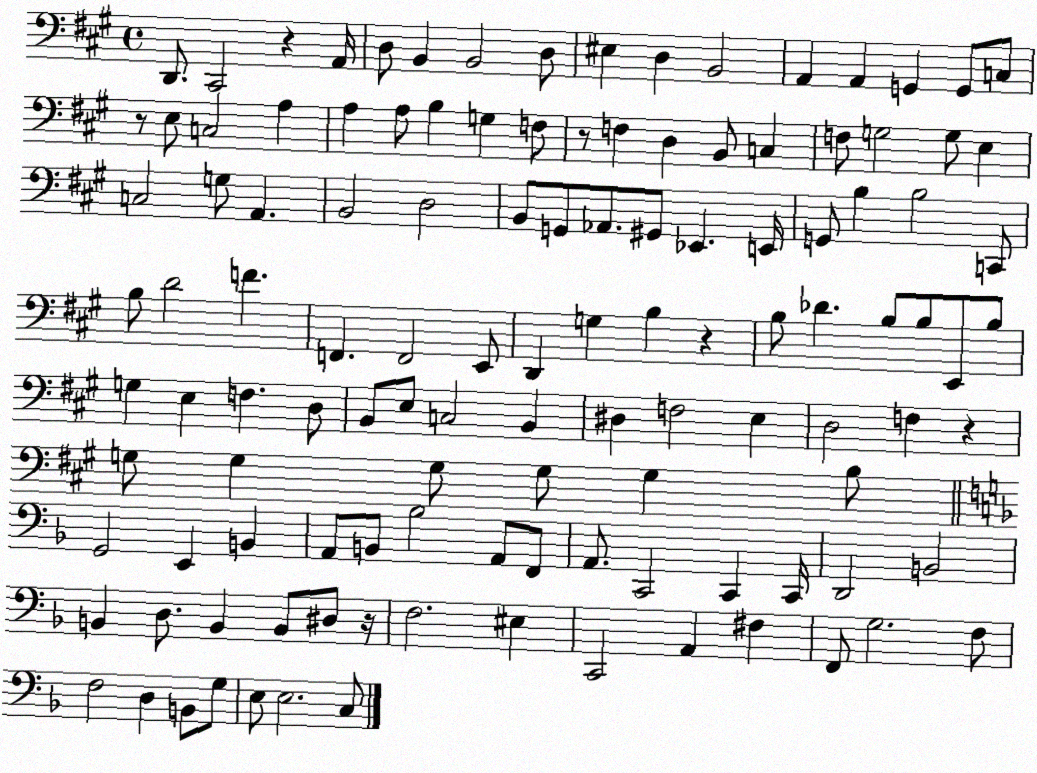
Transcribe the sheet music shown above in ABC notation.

X:1
T:
M:C
L:1/8
K:A clef=bass
D,,3/2 C,,4 z2 A,,/2 | D, B,,2 B,,4 D, | ^E,2 D,2 B,,4 | A,,2 A,,2 =G,,2 =G,, =C, |
z E, =C,4 A,2 | A,2 A, B,2 =G,2 =F, | z =F,2 D,2 B,, =C,2 | =F, =G,4 =G, E,2 |
=C,4 =G, A,,3 | B,,4 D,4 | B,, =G,, _A,,3/2 ^G,, _E,,3 =E,,/2 | =G,, B,2 B,4 =C,, |
B, D4 =F3 | =F,,3 =F,,4 E,, | D,,2 =G,2 B,2 z2 | B, _D3 B, B, E,, B, |
=G,2 E,2 =F,3 D, | B,, E, =C,4 B,,2 | ^D,2 =F,4 E,2 | D,4 =F,2 z2 |
=G, =G,2 =G, =G, =G,2 B, ||
K:F clef=bass
G,,4 E,,2 =B,,2 | A,, =B,, _B,4 A,, F,, | A,,3/2 C,,4 C,,2 C,,/2 | D,,4 =B,,4 |
=B,,2 D,3/2 =B,,2 =B,, ^D, z/2 | F,6 ^E,2 | C,,4 A,,2 ^F,2 | F,, G,6 F, |
F,4 D,2 =B,, G, | E, E,6 C, |]